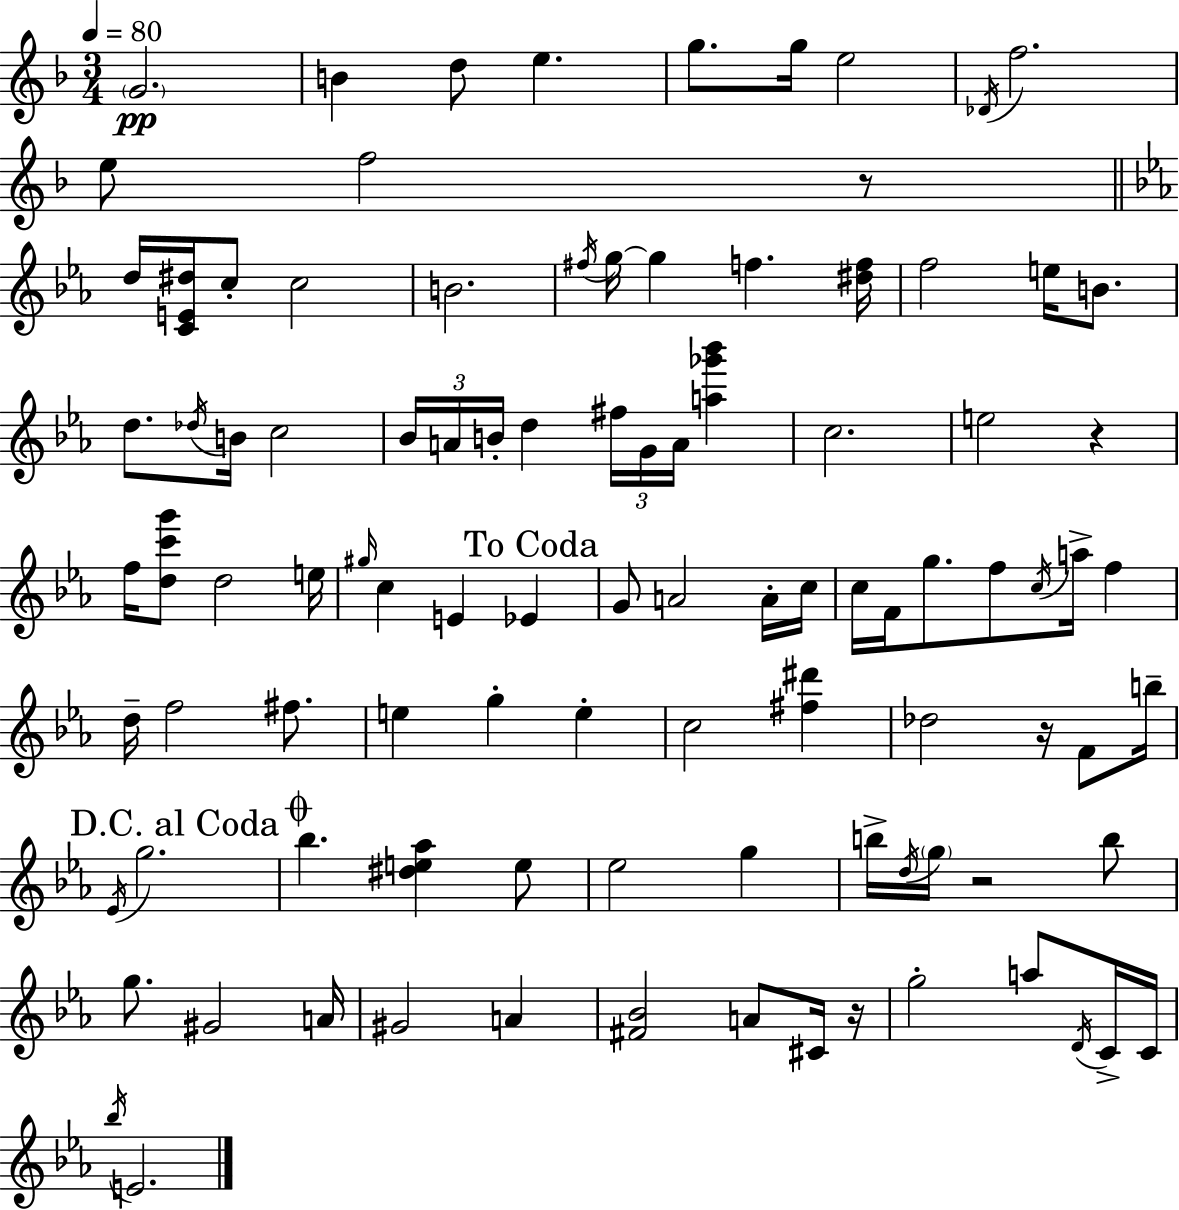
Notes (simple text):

G4/h. B4/q D5/e E5/q. G5/e. G5/s E5/h {Db4/s} F5/h. E5/e F5/h R/e D5/s [C4,E4,D#5]/s C5/e C5/h B4/h. {F#5/s} G5/s G5/q F5/q. [D#5,F5]/s F5/h E5/s B4/e. D5/e. {Db5/s} B4/s C5/h 3(Bb4/s A4/s B4/s) D5/q 3(F#5/s G4/s A4/s) [A5,Gb6,Bb6]/q C5/h. E5/h R/q F5/s [D5,C6,G6]/e D5/h E5/s {G#5/s} C5/q E4/q Eb4/q G4/e A4/h A4/s C5/s C5/s F4/s G5/e. F5/e {C5/s} A5/s F5/q D5/s F5/h F#5/e. E5/q G5/q E5/q C5/h [F#5,D#6]/q Db5/h R/s F4/e B5/s {Eb4/s} G5/h. Bb5/q. [D#5,E5,Ab5]/q E5/e Eb5/h G5/q B5/s {D5/s} G5/s R/h B5/e G5/e. G#4/h A4/s G#4/h A4/q [F#4,Bb4]/h A4/e C#4/s R/s G5/h A5/e {D4/s} C4/s C4/s {Bb5/s} E4/h.